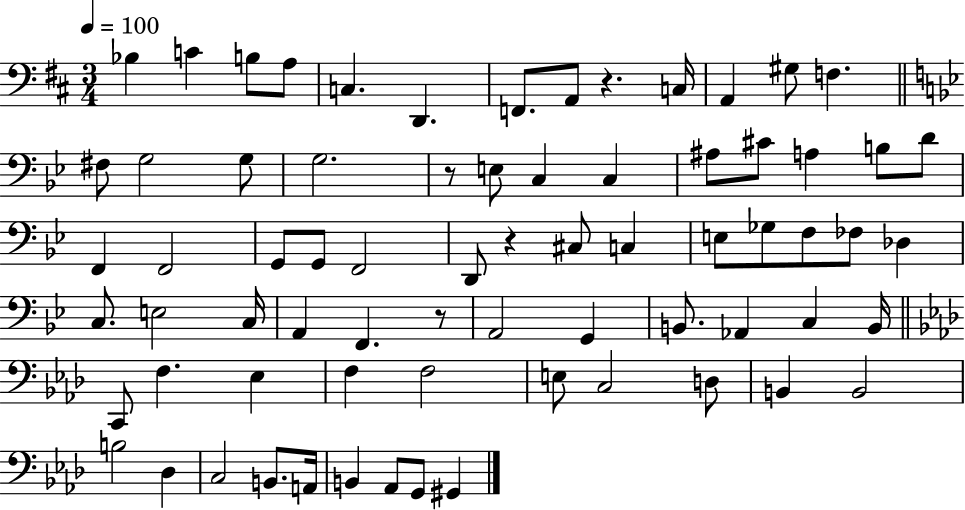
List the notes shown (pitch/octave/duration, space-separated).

Bb3/q C4/q B3/e A3/e C3/q. D2/q. F2/e. A2/e R/q. C3/s A2/q G#3/e F3/q. F#3/e G3/h G3/e G3/h. R/e E3/e C3/q C3/q A#3/e C#4/e A3/q B3/e D4/e F2/q F2/h G2/e G2/e F2/h D2/e R/q C#3/e C3/q E3/e Gb3/e F3/e Fb3/e Db3/q C3/e. E3/h C3/s A2/q F2/q. R/e A2/h G2/q B2/e. Ab2/q C3/q B2/s C2/e F3/q. Eb3/q F3/q F3/h E3/e C3/h D3/e B2/q B2/h B3/h Db3/q C3/h B2/e. A2/s B2/q Ab2/e G2/e G#2/q